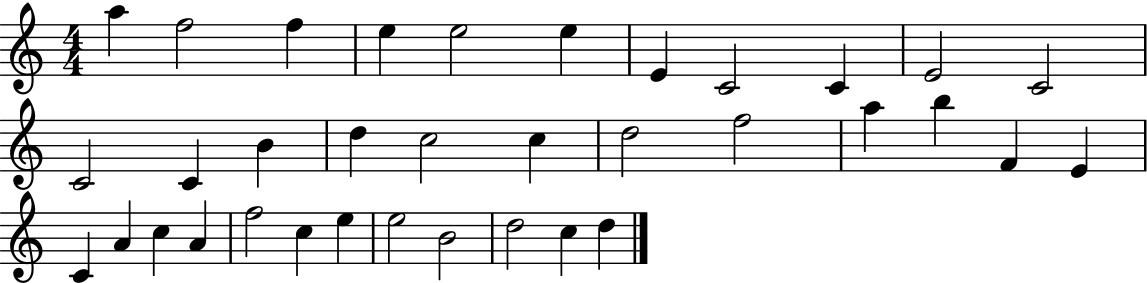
X:1
T:
M:4/4
L:1/8
K:C
a2 f4 f2 | e2 e4 e2 | E2 C4 C2 | E4 C4 |
C4 C2 B2 | d2 c4 c2 | d4 f4 | a2 b2 F2 E2 |
C2 A2 c2 A2 | f4 c2 e2 | e4 B4 | d4 c2 d2 |]